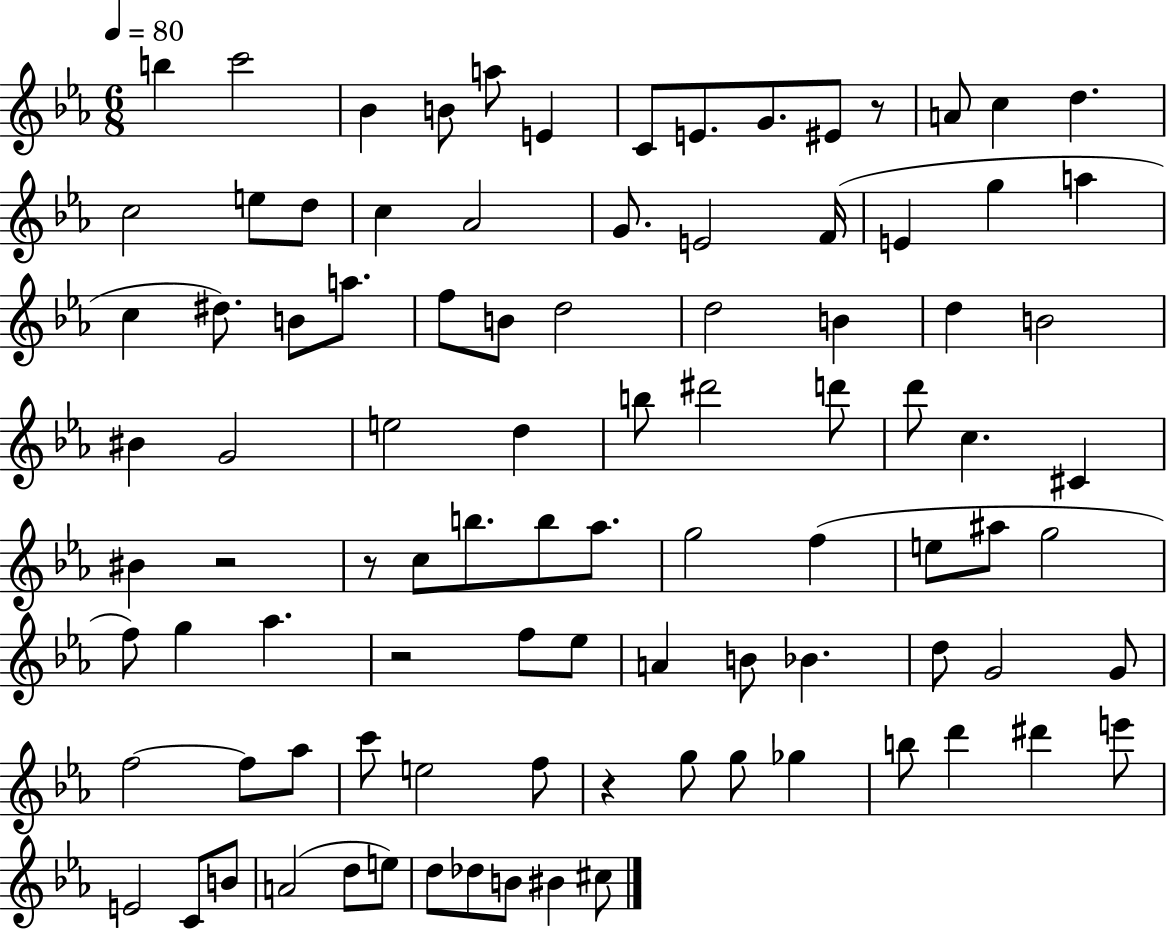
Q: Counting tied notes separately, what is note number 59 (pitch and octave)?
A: F5